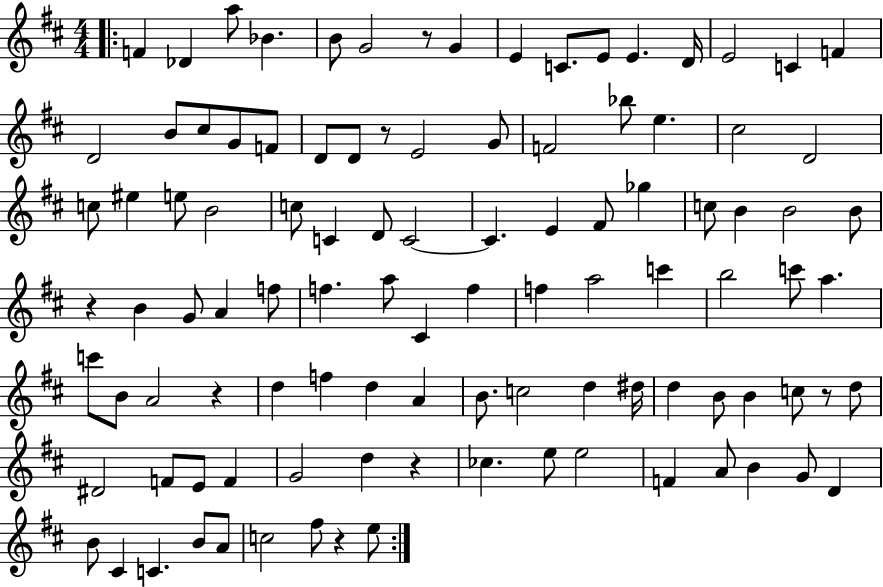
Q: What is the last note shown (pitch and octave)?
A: E5